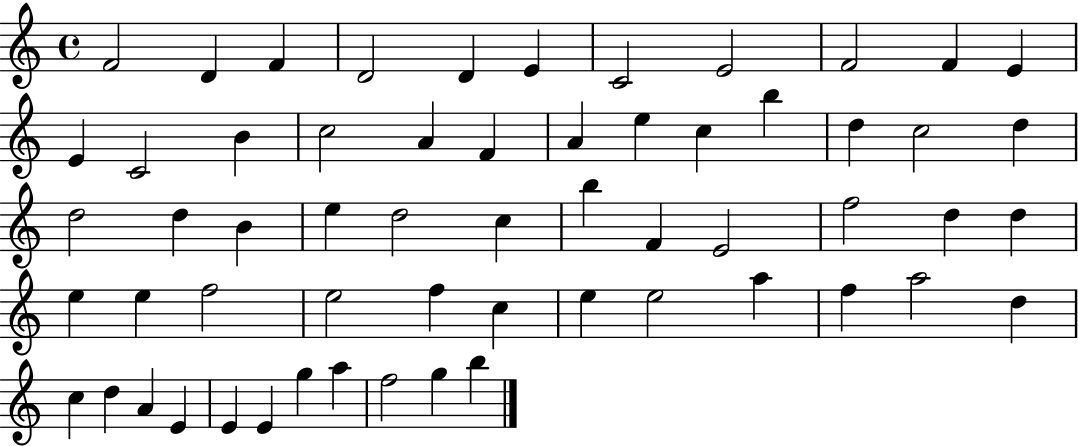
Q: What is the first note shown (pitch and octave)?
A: F4